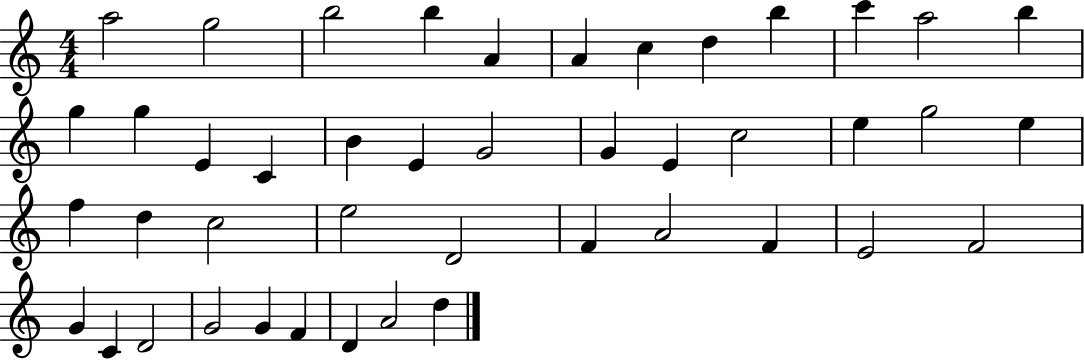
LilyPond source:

{
  \clef treble
  \numericTimeSignature
  \time 4/4
  \key c \major
  a''2 g''2 | b''2 b''4 a'4 | a'4 c''4 d''4 b''4 | c'''4 a''2 b''4 | \break g''4 g''4 e'4 c'4 | b'4 e'4 g'2 | g'4 e'4 c''2 | e''4 g''2 e''4 | \break f''4 d''4 c''2 | e''2 d'2 | f'4 a'2 f'4 | e'2 f'2 | \break g'4 c'4 d'2 | g'2 g'4 f'4 | d'4 a'2 d''4 | \bar "|."
}